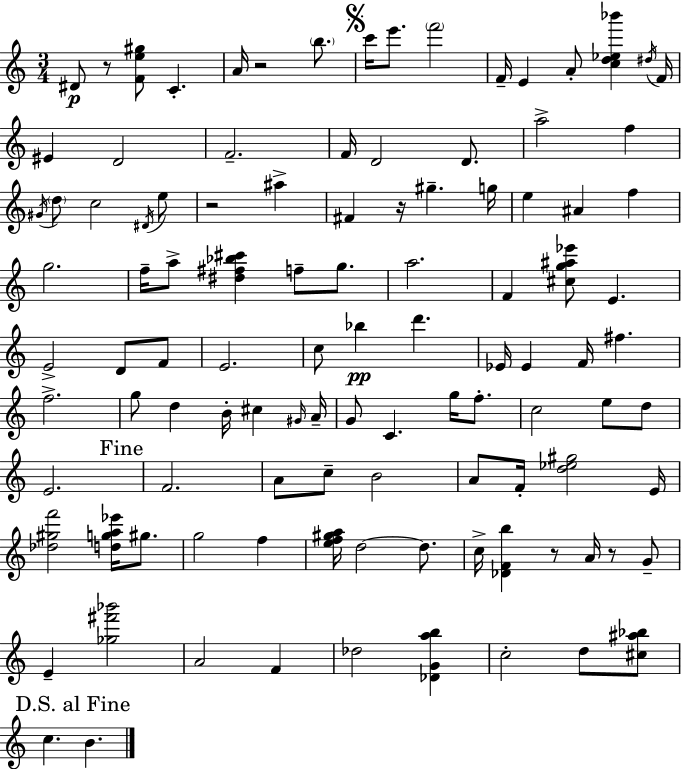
D#4/e R/e [F4,E5,G#5]/e C4/q. A4/s R/h B5/e. C6/s E6/e. F6/h F4/s E4/q A4/e [C5,D5,Eb5,Bb6]/q {D#5/s} F4/s E#4/q D4/h F4/h. F4/s D4/h D4/e. A5/h F5/q {G#4/s} D5/e C5/h {D#4/s} E5/e R/h A#5/q F#4/q R/s G#5/q. G5/s E5/q A#4/q F5/q G5/h. F5/s A5/e [D#5,F#5,Bb5,C#6]/q F5/e G5/e. A5/h. F4/q [C#5,G5,A#5,Eb6]/e E4/q. E4/h D4/e F4/e E4/h. C5/e Bb5/q D6/q. Eb4/s Eb4/q F4/s F#5/q. F5/h. G5/e D5/q B4/s C#5/q {G#4/s} A4/s G4/e C4/q. G5/s F5/e. C5/h E5/e D5/e E4/h. F4/h. A4/e C5/e B4/h A4/e F4/s [D5,Eb5,G#5]/h E4/s [Db5,G#5,F6]/h [D5,G5,A5,Eb6]/s G#5/e. G5/h F5/q [E5,F5,G#5,A5]/s D5/h D5/e. C5/s [Db4,F4,B5]/q R/e A4/s R/e G4/e E4/q [Gb5,F#6,Bb6]/h A4/h F4/q Db5/h [Db4,G4,A5,B5]/q C5/h D5/e [C#5,A#5,Bb5]/e C5/q. B4/q.